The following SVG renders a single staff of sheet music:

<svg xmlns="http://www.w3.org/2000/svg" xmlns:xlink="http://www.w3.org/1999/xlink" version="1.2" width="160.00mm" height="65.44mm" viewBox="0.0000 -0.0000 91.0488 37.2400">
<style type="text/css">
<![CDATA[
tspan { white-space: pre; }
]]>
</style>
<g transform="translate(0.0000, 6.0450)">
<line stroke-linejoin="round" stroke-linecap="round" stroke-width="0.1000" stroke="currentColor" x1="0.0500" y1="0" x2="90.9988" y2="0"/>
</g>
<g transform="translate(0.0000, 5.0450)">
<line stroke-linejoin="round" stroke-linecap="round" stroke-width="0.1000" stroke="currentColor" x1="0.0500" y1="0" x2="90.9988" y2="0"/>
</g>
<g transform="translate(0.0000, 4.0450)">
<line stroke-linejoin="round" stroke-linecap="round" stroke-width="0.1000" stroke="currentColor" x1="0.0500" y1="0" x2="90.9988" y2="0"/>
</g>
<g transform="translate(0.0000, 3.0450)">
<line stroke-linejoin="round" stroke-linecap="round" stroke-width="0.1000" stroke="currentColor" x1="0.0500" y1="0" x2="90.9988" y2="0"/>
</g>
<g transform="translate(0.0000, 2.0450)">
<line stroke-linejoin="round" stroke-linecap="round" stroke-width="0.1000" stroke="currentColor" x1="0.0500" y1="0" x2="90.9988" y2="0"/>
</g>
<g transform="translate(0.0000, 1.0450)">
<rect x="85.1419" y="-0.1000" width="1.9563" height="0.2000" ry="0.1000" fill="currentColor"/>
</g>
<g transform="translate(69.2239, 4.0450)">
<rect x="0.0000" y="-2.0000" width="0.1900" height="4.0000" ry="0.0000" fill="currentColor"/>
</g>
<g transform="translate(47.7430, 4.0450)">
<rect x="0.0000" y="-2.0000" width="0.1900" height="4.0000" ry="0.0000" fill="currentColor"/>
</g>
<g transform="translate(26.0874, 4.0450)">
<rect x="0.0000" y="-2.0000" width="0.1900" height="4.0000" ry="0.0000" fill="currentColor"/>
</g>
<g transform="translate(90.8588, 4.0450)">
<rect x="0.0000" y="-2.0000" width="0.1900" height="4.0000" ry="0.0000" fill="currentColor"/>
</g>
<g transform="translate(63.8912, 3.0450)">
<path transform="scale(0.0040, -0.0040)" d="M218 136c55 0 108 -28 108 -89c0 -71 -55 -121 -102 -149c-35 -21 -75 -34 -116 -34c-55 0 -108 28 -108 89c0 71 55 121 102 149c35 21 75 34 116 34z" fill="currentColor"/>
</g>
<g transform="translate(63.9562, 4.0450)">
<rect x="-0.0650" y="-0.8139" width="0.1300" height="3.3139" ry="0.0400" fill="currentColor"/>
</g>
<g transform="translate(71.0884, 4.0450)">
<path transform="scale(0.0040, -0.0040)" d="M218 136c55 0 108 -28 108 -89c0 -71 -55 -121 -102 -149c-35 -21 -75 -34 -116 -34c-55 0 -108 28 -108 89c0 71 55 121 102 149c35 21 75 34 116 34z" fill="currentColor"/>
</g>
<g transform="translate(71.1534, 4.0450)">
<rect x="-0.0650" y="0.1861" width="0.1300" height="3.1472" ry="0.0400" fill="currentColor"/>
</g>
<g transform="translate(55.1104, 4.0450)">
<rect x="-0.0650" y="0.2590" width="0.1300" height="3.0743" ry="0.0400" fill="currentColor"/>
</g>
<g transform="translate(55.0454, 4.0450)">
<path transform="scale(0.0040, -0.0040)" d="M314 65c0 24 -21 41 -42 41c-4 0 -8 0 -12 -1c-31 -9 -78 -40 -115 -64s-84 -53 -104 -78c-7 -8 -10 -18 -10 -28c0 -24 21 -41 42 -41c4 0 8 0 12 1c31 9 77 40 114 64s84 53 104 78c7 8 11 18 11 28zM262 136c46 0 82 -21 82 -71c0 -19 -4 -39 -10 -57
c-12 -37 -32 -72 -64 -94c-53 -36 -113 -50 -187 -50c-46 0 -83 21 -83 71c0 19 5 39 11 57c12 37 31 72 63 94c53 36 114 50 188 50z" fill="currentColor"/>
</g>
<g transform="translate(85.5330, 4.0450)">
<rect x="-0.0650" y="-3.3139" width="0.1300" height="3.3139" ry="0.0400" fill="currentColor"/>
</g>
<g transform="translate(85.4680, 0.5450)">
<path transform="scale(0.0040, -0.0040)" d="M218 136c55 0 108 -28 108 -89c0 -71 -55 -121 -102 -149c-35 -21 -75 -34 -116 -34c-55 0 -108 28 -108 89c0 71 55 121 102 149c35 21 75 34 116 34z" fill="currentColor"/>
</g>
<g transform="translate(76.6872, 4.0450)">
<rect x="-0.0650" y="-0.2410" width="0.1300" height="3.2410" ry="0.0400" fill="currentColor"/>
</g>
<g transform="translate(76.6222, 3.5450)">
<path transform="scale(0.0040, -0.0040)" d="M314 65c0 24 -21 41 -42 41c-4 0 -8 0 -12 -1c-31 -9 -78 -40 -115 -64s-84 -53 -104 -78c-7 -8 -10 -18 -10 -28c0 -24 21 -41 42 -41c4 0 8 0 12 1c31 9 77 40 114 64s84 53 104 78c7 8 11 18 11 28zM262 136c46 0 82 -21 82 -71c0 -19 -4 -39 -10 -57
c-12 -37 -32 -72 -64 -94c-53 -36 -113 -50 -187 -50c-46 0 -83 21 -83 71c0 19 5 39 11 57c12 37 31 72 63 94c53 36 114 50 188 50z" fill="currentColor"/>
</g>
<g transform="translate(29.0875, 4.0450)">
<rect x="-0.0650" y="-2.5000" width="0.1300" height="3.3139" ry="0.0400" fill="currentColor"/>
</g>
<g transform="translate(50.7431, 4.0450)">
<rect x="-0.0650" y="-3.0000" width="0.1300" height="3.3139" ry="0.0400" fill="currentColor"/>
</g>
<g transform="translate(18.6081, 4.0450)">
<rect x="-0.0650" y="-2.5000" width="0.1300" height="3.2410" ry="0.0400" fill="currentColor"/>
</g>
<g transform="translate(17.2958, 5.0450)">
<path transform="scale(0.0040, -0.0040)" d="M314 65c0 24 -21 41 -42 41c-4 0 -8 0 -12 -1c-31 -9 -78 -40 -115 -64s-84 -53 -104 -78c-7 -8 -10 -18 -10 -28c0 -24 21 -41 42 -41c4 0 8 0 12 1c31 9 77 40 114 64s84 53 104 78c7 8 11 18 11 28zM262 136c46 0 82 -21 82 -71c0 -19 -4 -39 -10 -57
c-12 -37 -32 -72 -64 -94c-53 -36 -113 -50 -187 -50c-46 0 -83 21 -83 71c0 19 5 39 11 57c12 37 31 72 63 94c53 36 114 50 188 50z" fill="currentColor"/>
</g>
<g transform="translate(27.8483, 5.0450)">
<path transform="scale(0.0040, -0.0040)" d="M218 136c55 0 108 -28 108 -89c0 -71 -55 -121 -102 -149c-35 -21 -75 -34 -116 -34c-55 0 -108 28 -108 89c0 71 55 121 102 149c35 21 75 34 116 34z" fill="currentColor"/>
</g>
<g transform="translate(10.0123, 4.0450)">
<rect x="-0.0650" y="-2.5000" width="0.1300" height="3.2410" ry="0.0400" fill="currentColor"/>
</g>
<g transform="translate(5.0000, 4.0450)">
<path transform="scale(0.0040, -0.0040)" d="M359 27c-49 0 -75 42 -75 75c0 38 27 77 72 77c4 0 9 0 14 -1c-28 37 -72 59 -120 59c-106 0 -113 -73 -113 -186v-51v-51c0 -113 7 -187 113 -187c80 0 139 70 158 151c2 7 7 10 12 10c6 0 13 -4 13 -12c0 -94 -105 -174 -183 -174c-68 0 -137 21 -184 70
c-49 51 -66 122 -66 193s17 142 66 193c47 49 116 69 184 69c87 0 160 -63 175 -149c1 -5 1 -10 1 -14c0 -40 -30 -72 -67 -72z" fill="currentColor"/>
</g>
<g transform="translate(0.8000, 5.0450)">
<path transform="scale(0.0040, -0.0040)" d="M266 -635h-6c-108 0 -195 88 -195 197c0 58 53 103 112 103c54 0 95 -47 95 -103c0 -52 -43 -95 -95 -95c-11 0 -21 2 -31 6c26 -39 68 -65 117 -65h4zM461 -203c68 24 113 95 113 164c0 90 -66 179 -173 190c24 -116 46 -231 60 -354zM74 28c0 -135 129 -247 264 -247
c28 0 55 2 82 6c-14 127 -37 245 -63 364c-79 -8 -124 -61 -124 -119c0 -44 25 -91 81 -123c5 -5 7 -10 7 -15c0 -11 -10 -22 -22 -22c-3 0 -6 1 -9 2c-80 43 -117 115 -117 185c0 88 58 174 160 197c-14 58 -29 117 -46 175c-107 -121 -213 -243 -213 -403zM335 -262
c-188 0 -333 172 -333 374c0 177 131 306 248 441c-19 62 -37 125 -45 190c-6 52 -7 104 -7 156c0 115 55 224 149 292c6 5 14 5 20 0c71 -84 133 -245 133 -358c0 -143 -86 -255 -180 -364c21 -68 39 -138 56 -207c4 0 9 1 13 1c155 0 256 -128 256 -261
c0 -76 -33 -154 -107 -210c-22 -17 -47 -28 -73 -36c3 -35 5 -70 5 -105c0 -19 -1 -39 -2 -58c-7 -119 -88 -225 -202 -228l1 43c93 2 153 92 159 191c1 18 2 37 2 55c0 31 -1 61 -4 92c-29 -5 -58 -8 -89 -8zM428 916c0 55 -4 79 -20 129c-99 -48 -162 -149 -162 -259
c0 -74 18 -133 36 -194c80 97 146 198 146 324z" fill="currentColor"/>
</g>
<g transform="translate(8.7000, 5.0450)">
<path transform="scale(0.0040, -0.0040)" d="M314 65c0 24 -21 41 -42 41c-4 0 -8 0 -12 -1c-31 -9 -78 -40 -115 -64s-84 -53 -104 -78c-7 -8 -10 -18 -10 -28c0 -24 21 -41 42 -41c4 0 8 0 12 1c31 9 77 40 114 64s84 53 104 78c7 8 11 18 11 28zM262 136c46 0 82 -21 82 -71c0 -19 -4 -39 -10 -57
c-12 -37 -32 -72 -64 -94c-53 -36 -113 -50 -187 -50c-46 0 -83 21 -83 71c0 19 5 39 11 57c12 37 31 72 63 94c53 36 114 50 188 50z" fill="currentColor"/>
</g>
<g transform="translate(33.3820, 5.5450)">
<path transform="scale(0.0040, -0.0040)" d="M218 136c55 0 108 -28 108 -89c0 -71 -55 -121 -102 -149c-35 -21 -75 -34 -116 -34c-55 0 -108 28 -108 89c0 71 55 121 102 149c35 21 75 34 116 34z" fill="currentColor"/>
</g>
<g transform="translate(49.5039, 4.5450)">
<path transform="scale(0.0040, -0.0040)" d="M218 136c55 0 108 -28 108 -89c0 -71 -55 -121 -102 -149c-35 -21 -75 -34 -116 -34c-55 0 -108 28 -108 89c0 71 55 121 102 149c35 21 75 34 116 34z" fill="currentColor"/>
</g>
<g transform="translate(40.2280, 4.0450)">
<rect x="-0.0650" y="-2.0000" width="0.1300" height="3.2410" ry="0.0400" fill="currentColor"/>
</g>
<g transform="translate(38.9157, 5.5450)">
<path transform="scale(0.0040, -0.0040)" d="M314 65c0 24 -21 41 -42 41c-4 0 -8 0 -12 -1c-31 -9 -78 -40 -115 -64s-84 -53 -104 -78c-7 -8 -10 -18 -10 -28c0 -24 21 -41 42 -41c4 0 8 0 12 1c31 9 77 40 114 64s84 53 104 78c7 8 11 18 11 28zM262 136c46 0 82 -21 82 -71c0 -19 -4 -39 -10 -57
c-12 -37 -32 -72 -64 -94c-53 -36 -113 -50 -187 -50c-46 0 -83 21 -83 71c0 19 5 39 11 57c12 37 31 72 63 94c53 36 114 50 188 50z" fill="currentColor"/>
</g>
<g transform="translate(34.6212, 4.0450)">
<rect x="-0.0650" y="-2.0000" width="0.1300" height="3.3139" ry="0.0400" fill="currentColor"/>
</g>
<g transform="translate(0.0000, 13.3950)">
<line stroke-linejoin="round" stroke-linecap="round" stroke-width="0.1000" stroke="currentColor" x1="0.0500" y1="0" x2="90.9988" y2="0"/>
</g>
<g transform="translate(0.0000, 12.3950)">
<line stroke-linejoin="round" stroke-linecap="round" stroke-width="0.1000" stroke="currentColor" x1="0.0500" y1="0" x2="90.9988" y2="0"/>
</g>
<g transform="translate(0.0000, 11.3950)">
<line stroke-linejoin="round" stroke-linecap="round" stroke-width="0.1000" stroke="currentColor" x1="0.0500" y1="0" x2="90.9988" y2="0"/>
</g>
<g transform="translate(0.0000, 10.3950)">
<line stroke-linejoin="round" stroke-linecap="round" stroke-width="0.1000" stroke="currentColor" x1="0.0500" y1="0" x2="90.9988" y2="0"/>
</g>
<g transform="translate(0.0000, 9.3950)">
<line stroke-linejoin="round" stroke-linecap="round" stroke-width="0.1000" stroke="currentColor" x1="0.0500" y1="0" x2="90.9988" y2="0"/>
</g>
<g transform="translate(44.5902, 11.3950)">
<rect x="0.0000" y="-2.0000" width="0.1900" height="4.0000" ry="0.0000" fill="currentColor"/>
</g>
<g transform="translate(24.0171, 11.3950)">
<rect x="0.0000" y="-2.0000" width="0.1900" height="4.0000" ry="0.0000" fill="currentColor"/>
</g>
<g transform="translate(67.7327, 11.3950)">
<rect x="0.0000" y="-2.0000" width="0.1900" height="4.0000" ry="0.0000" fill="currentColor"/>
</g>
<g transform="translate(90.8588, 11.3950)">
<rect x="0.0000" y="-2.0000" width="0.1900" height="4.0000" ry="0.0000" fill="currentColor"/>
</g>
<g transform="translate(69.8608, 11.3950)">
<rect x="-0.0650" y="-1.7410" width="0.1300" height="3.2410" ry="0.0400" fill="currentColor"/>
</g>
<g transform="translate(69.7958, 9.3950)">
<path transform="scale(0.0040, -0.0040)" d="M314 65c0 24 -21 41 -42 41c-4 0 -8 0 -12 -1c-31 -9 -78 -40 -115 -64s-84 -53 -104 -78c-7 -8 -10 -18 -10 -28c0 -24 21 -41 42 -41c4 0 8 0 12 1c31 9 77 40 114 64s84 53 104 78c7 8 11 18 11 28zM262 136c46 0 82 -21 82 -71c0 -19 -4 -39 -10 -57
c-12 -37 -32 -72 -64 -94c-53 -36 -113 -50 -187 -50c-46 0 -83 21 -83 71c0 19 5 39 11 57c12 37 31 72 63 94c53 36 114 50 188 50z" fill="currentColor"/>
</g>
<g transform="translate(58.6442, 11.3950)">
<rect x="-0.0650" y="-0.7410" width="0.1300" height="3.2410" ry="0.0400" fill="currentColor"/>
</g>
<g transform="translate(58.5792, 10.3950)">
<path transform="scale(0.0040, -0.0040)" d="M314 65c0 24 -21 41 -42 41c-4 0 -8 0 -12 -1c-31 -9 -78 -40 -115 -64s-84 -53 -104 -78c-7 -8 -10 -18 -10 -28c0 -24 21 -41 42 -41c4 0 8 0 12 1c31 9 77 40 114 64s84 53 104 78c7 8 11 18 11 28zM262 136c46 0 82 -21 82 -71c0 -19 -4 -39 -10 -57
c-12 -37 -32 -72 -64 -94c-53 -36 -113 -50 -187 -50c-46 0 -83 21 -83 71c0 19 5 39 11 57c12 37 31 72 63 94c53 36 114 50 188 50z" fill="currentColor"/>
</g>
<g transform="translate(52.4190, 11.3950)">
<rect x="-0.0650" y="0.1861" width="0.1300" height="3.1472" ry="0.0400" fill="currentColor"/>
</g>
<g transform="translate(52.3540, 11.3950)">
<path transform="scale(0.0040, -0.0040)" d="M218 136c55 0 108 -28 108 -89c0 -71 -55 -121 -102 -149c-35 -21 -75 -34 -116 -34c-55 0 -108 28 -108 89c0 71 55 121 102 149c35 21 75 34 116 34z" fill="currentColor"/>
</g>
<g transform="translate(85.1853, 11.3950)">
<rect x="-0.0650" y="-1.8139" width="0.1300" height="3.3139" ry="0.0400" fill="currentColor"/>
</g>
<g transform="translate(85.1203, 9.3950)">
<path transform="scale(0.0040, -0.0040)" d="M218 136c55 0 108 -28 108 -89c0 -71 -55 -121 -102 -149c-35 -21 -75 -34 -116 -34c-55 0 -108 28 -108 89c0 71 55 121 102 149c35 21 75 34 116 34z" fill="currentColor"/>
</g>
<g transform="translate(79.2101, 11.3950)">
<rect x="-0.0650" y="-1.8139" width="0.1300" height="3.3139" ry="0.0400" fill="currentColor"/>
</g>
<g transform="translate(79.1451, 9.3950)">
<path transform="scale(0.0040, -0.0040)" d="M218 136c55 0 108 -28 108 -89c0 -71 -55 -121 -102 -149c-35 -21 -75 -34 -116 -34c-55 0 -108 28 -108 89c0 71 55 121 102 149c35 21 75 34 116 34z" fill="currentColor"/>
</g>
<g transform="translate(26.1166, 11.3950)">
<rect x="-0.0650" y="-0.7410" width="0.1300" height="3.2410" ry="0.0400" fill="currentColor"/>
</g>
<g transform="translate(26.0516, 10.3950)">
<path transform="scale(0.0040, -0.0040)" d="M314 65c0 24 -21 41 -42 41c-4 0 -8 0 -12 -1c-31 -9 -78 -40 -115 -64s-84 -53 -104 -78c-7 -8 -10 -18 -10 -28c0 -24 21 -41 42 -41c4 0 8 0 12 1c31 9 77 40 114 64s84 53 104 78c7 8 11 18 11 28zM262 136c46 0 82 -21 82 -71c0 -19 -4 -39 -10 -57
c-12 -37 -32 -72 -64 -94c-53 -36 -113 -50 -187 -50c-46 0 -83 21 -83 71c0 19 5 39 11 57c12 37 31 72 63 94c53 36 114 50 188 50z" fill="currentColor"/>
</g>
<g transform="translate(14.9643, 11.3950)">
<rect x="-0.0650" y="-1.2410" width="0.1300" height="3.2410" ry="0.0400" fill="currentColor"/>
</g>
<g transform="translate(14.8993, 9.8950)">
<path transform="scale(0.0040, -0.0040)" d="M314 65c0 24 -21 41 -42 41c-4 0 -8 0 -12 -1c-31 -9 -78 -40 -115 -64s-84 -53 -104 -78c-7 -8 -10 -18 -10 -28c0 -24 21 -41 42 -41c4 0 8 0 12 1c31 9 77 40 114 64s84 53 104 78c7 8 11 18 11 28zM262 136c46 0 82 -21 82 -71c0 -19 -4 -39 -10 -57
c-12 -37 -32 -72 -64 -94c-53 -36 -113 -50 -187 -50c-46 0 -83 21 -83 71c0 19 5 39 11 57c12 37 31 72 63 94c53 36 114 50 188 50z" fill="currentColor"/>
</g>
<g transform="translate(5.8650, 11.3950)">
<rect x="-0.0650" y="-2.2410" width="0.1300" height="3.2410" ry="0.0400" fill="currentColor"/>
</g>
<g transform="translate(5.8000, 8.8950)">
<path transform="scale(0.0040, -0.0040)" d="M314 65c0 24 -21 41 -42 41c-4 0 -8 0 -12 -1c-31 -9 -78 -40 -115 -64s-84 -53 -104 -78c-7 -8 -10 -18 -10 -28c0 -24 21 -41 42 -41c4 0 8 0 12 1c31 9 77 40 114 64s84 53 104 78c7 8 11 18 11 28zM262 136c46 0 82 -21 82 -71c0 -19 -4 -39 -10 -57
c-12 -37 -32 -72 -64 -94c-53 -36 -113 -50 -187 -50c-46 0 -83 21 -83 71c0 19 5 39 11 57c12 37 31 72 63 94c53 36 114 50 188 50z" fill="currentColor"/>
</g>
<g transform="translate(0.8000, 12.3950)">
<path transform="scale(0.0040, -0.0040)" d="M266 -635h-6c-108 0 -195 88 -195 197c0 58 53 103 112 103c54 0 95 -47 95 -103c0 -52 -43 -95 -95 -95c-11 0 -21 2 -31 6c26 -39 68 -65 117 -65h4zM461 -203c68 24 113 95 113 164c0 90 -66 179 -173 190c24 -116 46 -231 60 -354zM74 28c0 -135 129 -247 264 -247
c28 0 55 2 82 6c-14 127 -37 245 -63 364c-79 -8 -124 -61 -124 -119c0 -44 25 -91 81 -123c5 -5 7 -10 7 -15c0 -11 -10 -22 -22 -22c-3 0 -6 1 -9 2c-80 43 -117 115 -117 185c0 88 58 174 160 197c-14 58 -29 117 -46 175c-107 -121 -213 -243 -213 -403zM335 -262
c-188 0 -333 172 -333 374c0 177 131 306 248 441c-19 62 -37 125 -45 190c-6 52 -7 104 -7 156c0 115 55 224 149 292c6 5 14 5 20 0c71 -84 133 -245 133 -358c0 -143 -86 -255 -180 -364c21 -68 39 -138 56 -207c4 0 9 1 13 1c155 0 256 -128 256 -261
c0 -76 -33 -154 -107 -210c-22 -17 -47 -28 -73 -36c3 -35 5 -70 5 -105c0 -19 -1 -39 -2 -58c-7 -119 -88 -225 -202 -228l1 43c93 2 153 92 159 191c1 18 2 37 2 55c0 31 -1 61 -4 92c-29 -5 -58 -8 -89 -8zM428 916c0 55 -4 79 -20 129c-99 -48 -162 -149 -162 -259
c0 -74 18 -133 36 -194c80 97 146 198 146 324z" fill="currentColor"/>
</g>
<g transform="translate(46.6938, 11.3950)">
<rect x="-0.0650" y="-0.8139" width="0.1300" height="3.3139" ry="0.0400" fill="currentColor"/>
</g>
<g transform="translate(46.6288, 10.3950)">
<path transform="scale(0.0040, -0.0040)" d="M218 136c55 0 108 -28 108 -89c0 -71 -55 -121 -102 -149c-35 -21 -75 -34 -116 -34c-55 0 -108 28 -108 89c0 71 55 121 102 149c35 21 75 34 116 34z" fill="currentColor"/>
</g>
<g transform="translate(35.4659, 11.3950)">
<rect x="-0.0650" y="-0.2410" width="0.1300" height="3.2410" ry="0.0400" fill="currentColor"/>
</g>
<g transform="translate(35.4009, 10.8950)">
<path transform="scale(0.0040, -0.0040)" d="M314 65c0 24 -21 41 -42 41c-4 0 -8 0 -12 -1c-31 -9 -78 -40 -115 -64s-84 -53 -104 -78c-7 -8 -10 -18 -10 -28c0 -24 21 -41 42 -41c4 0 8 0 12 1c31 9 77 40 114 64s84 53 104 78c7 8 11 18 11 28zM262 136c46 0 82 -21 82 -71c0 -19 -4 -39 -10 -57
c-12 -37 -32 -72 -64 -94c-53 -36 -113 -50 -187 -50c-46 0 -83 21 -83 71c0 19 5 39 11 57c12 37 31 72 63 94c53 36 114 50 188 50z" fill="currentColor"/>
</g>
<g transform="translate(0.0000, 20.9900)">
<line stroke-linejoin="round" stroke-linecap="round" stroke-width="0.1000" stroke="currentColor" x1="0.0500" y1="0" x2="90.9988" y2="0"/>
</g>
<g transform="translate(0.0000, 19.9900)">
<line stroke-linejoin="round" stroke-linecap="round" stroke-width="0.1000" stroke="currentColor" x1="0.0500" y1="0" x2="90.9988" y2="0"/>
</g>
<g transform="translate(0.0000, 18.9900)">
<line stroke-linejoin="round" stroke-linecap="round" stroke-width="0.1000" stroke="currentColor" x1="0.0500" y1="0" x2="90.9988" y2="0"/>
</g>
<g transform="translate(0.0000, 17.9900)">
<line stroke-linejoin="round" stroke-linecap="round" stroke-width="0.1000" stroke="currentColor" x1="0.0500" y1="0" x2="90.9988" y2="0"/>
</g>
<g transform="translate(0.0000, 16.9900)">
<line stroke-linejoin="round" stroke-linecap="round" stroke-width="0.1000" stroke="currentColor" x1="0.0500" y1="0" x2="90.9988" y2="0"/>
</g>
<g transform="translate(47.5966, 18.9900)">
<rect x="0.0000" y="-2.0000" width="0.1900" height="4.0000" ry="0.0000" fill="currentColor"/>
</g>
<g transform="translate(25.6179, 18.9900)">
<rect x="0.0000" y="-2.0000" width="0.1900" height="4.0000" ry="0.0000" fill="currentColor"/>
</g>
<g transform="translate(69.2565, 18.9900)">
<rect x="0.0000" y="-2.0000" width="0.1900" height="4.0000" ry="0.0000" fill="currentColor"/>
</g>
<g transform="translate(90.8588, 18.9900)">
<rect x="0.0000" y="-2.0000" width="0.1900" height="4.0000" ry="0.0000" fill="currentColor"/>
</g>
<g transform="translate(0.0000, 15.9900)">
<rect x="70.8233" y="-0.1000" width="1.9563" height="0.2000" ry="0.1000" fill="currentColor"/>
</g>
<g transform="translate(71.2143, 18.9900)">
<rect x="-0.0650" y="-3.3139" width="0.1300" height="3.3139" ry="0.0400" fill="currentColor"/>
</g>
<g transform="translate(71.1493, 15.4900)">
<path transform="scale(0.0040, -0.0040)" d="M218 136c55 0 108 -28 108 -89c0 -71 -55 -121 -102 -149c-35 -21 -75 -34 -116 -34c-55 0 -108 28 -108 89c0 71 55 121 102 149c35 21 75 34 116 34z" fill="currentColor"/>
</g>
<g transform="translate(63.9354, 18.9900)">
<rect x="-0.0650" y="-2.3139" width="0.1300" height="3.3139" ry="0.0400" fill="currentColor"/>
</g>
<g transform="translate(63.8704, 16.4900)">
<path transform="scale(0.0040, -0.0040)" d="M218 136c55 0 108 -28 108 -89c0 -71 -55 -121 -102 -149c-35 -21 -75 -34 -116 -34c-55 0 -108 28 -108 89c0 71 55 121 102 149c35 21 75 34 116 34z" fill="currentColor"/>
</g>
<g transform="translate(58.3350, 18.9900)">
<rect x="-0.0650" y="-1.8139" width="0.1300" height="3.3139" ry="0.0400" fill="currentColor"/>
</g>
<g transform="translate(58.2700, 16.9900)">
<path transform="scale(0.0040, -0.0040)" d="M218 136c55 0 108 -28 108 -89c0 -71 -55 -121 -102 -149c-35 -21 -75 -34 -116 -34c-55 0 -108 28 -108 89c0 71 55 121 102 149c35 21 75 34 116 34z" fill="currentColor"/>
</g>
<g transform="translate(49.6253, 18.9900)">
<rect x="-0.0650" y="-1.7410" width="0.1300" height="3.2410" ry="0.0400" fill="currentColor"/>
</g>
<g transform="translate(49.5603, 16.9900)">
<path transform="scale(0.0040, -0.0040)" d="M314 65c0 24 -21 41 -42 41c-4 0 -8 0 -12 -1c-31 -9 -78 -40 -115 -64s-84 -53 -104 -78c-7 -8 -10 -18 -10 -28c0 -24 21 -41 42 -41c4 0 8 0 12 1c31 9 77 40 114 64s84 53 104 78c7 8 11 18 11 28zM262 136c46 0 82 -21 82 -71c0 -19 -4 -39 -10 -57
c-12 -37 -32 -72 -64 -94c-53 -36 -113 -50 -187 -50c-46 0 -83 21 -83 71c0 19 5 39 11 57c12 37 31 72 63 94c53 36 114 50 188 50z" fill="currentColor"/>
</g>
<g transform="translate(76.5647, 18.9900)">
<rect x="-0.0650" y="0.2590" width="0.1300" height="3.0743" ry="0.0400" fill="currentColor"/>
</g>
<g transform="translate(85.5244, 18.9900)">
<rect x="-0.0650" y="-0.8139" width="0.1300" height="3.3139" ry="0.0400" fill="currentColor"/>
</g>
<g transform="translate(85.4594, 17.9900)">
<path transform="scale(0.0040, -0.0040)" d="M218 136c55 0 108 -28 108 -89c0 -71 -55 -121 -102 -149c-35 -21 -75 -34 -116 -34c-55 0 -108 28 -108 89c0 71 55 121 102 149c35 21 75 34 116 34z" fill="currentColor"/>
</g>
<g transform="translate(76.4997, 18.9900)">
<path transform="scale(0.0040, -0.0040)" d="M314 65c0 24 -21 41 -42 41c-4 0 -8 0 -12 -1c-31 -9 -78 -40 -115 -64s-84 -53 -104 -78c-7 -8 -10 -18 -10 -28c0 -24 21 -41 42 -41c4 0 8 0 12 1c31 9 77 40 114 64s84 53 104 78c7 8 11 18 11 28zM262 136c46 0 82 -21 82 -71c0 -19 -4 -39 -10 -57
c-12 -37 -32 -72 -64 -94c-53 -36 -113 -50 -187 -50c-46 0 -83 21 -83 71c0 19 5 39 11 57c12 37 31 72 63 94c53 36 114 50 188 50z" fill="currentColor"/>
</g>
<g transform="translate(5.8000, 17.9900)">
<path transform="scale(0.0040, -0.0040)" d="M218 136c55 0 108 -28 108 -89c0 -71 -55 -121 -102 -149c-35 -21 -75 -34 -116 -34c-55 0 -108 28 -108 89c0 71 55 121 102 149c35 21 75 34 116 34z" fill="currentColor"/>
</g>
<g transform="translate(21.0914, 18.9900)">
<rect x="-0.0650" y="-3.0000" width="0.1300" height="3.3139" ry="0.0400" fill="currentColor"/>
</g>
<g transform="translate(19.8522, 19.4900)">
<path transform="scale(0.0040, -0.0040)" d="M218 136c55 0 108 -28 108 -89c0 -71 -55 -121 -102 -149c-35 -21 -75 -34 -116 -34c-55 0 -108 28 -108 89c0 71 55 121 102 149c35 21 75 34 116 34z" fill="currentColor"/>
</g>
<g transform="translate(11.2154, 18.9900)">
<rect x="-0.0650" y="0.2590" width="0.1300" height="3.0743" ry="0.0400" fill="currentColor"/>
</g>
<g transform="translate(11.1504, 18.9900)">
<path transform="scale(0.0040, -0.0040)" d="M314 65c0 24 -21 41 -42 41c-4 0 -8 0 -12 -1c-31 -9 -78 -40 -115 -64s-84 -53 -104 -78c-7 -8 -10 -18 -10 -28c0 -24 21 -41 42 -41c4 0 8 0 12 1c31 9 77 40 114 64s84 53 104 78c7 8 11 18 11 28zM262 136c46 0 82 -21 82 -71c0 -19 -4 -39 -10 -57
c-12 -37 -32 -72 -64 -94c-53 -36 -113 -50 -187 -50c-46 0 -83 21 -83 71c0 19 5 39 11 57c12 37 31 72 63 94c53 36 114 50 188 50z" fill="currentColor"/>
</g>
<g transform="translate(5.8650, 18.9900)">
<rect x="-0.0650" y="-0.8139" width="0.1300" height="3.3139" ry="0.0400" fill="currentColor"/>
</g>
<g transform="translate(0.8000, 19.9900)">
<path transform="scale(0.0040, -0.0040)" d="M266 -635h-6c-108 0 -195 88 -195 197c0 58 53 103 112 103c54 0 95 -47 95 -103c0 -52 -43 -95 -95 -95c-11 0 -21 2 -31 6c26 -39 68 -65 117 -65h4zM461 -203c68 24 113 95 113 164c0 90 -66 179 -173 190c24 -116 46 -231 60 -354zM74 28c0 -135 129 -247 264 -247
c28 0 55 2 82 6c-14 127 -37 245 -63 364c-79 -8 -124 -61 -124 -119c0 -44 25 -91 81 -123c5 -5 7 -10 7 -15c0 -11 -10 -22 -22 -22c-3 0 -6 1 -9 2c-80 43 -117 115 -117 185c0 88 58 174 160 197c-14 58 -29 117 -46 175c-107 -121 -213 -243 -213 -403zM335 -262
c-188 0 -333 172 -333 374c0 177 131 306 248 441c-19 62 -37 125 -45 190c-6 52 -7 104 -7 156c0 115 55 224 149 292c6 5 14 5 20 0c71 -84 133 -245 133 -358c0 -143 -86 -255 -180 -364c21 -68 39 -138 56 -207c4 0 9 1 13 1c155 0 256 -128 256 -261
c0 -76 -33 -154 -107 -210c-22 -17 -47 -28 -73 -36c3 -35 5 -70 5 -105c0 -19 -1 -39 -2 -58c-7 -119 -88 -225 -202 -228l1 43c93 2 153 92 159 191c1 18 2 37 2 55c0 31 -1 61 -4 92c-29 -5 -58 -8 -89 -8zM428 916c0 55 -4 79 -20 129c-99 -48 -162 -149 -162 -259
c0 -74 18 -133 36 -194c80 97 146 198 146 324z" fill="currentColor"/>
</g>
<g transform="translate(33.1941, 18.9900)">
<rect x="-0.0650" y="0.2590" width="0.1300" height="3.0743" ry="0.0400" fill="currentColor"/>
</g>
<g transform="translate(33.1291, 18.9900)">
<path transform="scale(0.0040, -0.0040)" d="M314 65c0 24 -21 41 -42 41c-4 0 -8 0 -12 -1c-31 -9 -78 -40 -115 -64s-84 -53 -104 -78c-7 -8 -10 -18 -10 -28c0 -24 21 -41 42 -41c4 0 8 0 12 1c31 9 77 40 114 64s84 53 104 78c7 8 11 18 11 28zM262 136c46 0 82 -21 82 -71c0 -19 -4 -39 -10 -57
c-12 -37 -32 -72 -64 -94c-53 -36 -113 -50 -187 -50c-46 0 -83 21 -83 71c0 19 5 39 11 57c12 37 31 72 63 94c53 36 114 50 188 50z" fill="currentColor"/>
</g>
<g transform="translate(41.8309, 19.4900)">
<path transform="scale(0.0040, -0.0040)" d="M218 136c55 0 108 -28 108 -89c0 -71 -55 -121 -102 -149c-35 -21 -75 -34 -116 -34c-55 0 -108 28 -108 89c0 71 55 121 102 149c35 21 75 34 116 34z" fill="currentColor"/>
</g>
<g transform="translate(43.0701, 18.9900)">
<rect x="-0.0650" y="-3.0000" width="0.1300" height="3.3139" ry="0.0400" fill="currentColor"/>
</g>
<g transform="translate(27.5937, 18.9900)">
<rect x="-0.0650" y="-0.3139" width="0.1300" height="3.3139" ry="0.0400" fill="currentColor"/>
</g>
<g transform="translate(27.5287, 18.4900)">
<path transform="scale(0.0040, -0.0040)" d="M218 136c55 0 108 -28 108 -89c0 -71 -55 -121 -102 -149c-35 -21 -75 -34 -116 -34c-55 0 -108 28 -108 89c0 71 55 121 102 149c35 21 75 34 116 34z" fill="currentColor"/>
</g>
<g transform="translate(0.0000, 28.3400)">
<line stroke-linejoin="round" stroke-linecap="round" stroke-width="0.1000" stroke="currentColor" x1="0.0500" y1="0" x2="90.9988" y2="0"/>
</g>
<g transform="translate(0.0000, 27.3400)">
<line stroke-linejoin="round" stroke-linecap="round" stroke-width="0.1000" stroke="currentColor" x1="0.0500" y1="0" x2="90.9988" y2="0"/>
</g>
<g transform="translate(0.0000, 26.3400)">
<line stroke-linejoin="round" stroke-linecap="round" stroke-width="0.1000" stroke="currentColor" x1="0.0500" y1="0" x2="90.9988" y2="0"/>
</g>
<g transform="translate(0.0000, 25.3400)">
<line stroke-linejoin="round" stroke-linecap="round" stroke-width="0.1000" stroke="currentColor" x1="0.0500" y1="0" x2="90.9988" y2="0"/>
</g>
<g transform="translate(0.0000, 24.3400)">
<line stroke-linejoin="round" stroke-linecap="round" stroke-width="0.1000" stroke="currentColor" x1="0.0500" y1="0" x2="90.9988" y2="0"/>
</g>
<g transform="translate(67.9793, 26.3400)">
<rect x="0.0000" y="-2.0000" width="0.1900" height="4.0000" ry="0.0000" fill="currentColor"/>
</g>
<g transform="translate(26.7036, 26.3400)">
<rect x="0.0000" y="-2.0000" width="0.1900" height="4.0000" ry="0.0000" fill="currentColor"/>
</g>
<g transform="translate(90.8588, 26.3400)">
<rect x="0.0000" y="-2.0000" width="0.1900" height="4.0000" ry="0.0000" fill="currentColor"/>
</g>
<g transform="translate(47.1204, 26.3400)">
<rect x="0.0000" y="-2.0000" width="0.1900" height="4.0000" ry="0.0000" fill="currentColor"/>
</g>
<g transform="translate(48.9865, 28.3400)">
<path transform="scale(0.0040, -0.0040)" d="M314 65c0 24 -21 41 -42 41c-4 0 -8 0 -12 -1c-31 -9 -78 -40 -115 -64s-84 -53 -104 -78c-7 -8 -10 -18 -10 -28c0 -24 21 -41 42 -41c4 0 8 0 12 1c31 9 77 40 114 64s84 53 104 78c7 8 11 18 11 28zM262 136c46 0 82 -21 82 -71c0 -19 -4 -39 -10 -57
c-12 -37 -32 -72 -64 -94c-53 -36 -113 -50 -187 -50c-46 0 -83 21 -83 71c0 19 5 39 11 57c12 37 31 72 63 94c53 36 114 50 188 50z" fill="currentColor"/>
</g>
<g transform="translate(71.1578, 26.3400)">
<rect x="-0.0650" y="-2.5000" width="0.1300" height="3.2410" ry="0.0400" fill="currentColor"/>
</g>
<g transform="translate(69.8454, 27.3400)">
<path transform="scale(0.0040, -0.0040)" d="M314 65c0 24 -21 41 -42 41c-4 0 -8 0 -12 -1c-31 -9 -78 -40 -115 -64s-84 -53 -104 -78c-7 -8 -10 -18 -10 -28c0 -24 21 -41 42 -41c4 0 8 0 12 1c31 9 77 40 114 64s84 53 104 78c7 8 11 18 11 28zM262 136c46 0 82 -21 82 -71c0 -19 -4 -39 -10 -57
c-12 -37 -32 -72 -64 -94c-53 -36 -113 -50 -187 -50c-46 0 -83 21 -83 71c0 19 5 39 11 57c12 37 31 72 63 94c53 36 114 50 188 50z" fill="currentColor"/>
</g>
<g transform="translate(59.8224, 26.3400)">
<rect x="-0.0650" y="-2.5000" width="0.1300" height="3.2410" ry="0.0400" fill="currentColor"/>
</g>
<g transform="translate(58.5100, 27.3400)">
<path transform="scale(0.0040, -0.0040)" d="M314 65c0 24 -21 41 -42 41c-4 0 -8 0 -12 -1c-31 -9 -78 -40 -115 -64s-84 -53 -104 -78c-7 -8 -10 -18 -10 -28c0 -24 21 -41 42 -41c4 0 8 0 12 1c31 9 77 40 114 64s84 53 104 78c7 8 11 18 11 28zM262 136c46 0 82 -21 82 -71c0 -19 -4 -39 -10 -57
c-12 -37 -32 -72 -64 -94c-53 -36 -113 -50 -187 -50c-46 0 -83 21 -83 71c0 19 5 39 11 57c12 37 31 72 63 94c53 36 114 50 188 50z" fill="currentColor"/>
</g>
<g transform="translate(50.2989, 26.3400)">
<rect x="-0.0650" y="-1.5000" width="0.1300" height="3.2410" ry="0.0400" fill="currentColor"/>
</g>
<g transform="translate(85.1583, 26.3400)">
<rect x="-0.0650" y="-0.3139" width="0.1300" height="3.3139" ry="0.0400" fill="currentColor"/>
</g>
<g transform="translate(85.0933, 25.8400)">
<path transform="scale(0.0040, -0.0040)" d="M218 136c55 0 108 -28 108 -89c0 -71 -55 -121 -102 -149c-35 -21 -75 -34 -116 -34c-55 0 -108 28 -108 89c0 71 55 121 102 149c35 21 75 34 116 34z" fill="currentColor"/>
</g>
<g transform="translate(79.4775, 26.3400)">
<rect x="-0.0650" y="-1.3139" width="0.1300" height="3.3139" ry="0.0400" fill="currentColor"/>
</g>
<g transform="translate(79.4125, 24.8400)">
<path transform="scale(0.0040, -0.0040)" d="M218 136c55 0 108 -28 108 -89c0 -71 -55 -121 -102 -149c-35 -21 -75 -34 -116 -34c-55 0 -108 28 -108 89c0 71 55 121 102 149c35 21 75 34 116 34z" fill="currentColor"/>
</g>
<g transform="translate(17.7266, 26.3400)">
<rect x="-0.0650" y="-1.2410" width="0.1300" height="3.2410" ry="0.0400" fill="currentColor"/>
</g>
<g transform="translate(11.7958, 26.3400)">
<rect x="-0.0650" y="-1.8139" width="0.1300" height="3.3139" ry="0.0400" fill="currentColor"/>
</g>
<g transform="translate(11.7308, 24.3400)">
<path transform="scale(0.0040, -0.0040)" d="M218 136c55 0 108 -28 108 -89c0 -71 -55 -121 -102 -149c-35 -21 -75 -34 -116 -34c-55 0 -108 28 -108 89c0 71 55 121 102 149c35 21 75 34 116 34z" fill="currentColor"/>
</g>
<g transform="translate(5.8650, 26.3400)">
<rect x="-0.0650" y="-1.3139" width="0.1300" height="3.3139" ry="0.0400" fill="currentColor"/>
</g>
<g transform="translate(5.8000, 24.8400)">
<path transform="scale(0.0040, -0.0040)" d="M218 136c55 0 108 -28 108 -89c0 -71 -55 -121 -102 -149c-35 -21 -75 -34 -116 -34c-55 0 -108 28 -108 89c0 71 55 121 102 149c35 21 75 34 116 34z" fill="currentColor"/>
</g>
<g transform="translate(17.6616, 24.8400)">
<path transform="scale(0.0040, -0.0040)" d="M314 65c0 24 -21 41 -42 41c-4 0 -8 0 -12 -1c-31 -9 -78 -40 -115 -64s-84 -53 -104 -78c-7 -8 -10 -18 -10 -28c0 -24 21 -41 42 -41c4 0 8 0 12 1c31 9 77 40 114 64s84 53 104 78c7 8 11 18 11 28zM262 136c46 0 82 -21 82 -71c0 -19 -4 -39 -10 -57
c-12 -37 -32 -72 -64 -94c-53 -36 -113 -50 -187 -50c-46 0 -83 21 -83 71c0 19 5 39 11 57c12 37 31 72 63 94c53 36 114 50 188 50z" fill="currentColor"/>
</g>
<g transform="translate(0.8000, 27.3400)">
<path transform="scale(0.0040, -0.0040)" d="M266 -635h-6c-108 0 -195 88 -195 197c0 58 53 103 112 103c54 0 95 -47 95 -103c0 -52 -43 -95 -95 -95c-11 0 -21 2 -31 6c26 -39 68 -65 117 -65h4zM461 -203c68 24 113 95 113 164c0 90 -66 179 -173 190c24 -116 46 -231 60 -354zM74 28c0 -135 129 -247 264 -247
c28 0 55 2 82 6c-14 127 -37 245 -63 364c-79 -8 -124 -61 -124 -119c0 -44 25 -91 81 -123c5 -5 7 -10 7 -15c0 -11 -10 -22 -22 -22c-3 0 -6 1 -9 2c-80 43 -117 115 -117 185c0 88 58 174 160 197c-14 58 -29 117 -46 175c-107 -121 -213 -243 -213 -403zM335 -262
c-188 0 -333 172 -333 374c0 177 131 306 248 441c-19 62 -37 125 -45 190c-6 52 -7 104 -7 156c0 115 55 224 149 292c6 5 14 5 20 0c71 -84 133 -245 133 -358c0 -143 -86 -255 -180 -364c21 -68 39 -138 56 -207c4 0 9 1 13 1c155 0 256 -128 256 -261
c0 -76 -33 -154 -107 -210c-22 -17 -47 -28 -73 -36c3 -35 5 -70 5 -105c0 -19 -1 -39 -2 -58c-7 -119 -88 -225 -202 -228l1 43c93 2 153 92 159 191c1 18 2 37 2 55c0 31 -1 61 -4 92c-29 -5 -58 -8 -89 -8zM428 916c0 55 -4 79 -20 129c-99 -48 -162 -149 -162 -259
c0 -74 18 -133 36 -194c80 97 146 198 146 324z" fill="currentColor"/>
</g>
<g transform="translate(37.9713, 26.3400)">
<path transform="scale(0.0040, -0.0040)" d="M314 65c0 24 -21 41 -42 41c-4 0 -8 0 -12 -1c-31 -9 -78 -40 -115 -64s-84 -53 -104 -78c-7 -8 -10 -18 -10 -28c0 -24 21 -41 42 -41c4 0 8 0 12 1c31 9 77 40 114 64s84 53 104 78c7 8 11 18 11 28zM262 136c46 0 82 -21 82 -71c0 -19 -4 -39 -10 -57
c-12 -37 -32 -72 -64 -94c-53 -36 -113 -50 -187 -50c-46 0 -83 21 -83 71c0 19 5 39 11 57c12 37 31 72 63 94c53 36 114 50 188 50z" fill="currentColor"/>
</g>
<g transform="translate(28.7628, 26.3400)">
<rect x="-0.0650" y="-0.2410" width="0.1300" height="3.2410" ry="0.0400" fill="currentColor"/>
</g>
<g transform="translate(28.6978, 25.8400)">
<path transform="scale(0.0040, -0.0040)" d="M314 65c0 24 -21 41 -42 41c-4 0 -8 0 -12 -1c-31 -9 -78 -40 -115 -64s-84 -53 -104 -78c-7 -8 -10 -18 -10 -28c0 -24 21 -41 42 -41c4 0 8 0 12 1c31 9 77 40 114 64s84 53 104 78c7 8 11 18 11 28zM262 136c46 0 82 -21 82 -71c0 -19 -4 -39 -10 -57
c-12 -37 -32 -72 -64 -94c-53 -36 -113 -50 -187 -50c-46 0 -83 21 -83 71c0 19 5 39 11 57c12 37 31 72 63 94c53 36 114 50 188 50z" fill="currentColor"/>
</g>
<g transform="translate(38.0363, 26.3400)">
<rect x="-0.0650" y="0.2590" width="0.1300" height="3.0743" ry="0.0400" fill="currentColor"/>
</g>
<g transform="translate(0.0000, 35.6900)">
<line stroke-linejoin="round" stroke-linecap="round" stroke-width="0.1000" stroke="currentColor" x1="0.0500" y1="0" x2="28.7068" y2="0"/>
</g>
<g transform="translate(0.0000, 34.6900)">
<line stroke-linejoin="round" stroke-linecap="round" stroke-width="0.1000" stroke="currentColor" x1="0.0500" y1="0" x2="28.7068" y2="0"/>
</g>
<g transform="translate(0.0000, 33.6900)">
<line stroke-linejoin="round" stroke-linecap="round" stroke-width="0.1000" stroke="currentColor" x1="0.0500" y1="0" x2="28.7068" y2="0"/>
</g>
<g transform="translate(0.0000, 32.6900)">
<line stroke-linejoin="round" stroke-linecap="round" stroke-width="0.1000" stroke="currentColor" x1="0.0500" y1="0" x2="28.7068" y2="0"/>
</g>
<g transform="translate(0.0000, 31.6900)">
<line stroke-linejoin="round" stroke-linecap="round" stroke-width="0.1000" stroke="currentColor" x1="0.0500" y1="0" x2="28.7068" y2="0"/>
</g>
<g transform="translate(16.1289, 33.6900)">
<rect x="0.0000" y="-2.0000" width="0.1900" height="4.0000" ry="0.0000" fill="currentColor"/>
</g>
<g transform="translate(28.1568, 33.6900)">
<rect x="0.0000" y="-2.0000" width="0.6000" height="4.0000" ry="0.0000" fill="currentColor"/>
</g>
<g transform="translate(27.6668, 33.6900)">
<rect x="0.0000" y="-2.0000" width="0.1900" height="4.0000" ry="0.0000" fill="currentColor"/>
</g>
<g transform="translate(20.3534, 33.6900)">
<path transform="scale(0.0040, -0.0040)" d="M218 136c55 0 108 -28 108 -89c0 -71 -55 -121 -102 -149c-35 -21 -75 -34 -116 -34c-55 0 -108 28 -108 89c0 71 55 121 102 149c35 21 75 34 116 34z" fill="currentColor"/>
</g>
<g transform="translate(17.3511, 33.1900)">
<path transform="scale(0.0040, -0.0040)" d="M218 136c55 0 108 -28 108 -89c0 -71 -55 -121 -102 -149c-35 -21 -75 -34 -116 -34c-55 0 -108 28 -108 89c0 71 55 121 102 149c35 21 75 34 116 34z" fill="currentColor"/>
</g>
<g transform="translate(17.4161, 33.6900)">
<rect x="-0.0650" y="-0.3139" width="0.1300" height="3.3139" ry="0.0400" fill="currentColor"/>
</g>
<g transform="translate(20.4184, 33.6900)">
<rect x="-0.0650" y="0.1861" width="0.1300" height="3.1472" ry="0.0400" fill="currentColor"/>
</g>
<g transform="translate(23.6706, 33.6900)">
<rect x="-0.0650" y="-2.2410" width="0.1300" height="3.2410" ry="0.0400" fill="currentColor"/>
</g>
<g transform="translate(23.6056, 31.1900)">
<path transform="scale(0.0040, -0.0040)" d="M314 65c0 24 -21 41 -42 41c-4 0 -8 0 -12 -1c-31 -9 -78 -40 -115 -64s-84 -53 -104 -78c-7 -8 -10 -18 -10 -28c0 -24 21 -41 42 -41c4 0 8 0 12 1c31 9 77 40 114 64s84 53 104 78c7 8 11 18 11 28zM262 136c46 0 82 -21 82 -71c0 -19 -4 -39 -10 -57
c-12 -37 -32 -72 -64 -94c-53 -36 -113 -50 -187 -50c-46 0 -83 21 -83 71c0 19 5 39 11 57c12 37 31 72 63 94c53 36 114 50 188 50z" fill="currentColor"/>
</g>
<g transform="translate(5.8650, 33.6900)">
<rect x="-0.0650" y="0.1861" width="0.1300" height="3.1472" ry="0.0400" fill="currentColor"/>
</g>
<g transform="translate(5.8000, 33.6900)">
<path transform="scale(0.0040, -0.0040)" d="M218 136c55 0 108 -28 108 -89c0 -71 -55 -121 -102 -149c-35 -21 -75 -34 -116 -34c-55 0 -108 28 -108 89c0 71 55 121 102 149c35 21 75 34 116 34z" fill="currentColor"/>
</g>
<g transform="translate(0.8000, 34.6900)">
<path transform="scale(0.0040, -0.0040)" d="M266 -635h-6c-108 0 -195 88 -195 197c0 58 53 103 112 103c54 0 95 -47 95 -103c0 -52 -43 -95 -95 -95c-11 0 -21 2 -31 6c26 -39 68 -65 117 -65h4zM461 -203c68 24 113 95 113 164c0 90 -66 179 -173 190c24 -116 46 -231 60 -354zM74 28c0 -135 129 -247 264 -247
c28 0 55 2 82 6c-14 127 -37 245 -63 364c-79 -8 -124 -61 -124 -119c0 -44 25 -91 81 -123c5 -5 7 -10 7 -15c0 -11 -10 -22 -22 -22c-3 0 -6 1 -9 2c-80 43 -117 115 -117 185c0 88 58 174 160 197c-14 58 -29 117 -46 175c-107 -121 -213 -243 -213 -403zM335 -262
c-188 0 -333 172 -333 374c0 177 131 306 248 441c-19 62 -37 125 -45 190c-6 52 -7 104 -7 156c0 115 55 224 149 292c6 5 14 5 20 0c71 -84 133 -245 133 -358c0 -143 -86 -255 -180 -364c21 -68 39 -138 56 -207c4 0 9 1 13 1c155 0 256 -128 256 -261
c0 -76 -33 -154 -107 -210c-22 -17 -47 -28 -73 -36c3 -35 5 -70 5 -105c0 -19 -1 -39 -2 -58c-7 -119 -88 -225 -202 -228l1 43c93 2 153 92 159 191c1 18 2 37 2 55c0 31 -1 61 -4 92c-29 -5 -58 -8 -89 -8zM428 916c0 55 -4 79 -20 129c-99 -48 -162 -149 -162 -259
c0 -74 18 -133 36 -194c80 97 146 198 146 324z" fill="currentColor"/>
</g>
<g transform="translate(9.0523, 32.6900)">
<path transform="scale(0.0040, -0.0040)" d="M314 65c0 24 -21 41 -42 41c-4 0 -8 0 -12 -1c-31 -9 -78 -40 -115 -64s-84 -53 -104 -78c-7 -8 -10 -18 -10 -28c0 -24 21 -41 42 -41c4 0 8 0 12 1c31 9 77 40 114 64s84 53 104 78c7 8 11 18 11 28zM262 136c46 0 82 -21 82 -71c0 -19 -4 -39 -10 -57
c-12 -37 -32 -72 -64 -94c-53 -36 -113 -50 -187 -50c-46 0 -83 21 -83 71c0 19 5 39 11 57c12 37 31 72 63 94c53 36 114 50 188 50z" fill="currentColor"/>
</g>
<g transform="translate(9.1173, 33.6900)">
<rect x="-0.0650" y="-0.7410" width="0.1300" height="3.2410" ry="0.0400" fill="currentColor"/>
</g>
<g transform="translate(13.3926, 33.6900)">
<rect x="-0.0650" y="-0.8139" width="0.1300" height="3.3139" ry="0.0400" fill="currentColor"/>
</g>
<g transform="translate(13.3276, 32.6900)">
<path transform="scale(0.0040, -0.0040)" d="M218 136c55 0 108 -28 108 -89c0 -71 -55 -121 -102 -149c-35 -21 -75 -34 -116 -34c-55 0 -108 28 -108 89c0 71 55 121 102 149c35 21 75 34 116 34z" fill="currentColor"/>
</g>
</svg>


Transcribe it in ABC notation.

X:1
T:
M:C
L:1/8
K:C
G4 G4 | G2 F2 F4 | A2 B4 d2 | B2 c4 b2 |
g4 e4 | d4 c4 | d2 B2 d4 | f4 f2 f2 |
d2 B4 A2 | c2 B4 A2 | f4 f2 g2 | b2 B4 d2 |
e2 f2 e4 | c4 B4 | E4 G4 | G4 e2 c2 |
B2 d4 d2 | c2 B2 g4 |]